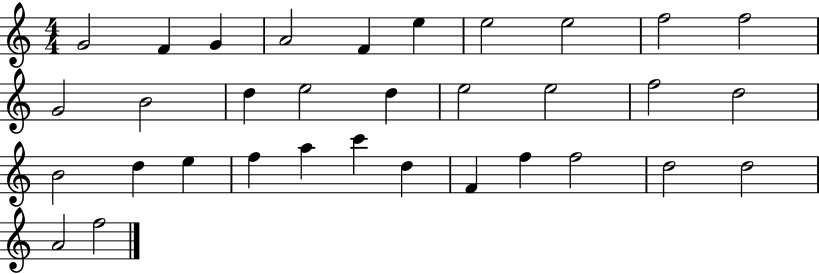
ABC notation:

X:1
T:
M:4/4
L:1/8
K:C
G4 F2 G2 | A4 F2 e2 | e4 e4 | f4 f4 |
G4 B4 | d2 e4 d2 | e4 e4 | f4 d4 |
B4 d2 e2 | f2 a2 c'2 d2 | F2 f2 f4 | d4 d4 |
A4 f4 |]